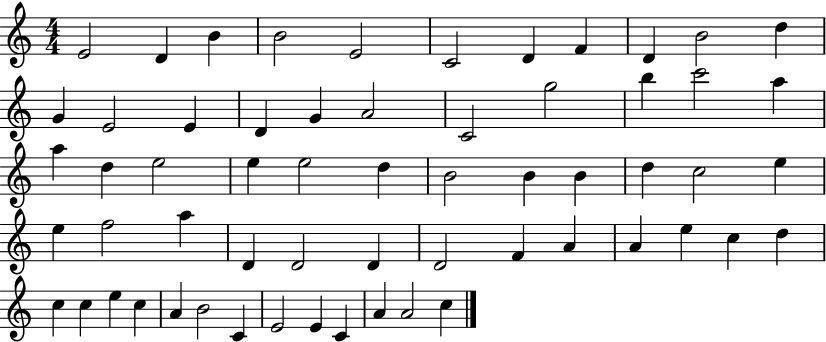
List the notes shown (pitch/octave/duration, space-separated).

E4/h D4/q B4/q B4/h E4/h C4/h D4/q F4/q D4/q B4/h D5/q G4/q E4/h E4/q D4/q G4/q A4/h C4/h G5/h B5/q C6/h A5/q A5/q D5/q E5/h E5/q E5/h D5/q B4/h B4/q B4/q D5/q C5/h E5/q E5/q F5/h A5/q D4/q D4/h D4/q D4/h F4/q A4/q A4/q E5/q C5/q D5/q C5/q C5/q E5/q C5/q A4/q B4/h C4/q E4/h E4/q C4/q A4/q A4/h C5/q